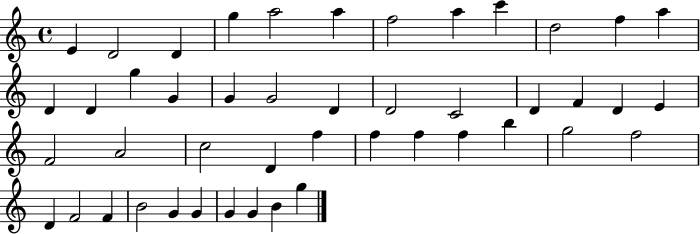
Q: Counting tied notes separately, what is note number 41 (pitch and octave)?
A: G4